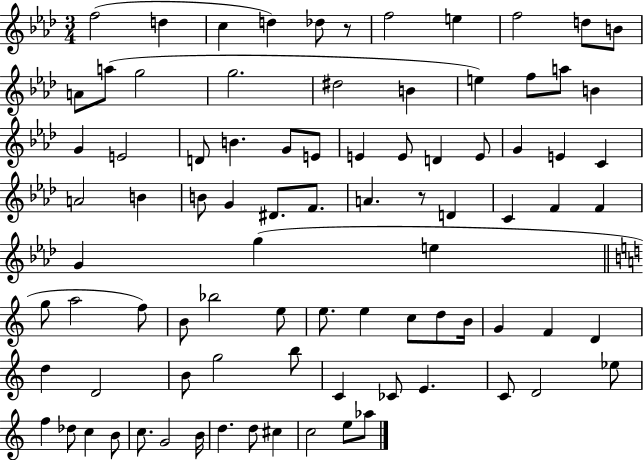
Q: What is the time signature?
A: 3/4